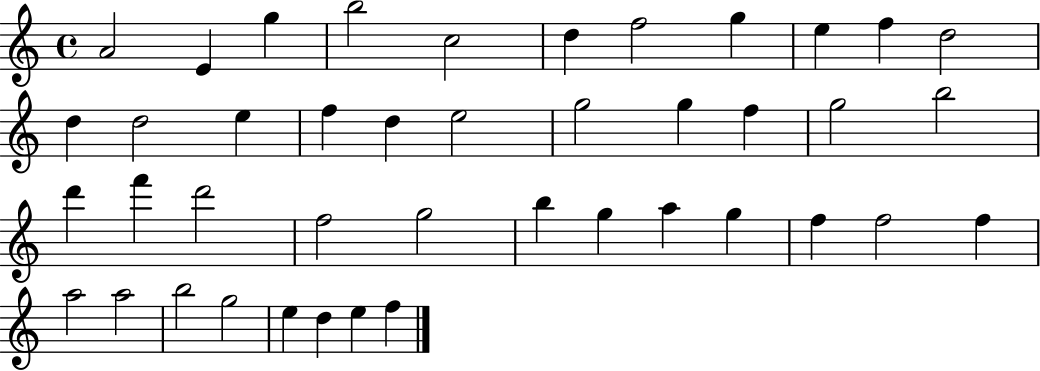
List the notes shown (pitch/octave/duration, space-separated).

A4/h E4/q G5/q B5/h C5/h D5/q F5/h G5/q E5/q F5/q D5/h D5/q D5/h E5/q F5/q D5/q E5/h G5/h G5/q F5/q G5/h B5/h D6/q F6/q D6/h F5/h G5/h B5/q G5/q A5/q G5/q F5/q F5/h F5/q A5/h A5/h B5/h G5/h E5/q D5/q E5/q F5/q